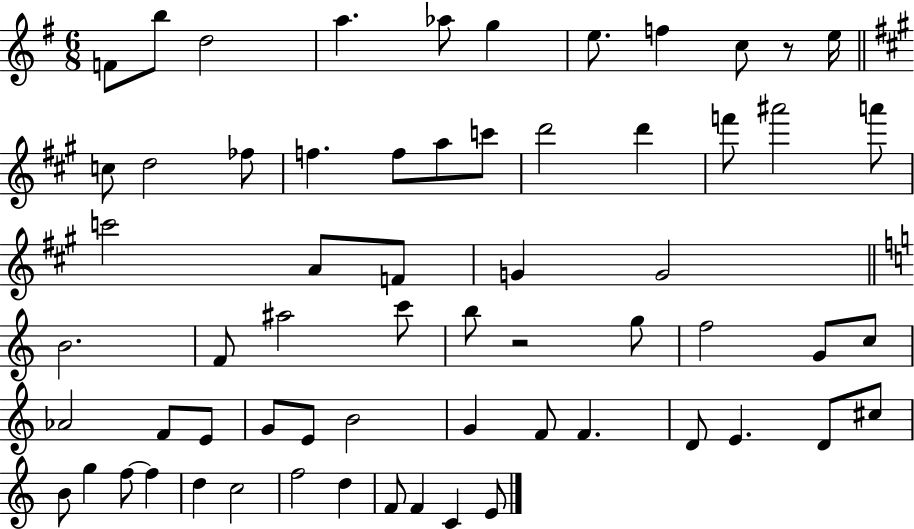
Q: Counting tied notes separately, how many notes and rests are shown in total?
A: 63